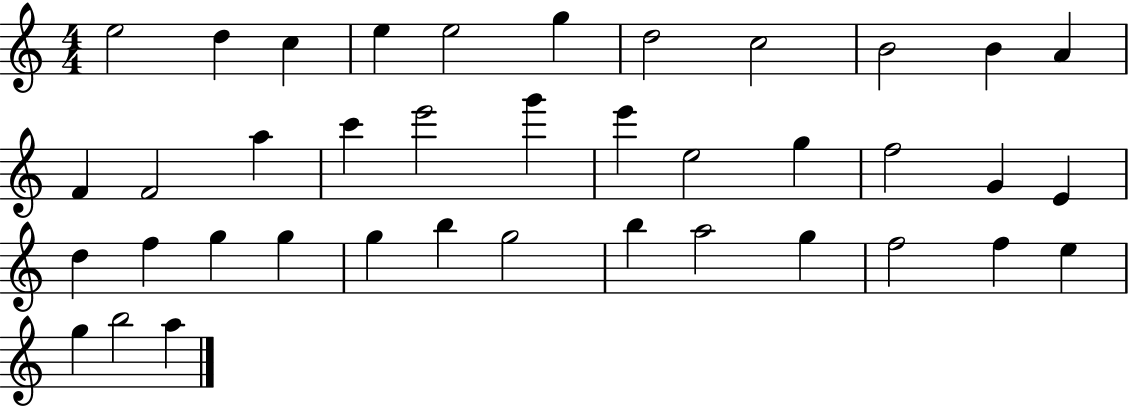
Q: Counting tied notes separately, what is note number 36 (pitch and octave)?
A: E5